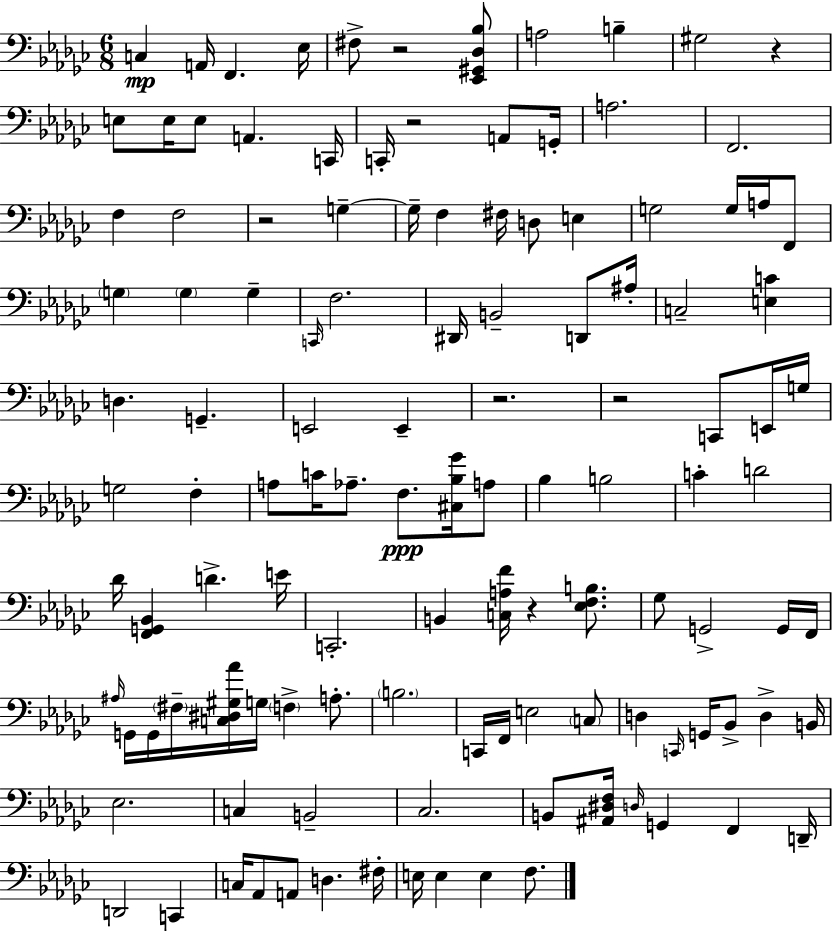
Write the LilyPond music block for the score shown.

{
  \clef bass
  \numericTimeSignature
  \time 6/8
  \key ees \minor
  c4\mp a,16 f,4. ees16 | fis8-> r2 <ees, gis, des bes>8 | a2 b4-- | gis2 r4 | \break e8 e16 e8 a,4. c,16 | c,16-. r2 a,8 g,16-. | a2. | f,2. | \break f4 f2 | r2 g4--~ | g16-- f4 fis16 d8 e4 | g2 g16 a16 f,8 | \break \parenthesize g4 \parenthesize g4 g4-- | \grace { c,16 } f2. | dis,16 b,2-- d,8 ais16-. | c2-- <e c'>4 | \break d4. g,4.-- | e,2 e,4-- | r2. | r2 c,8 e,16 g16 | \break g2 f4-. | a8 c'16 aes8.-- f8.\ppp <cis bes ges'>16 a8 | bes4 b2 | c'4-. d'2 | \break des'16 <f, g, bes,>4 d'4.-> e'16 | c,2.-. | b,4 <c a f'>16 r4 <ees f b>8. | ges8 g,2-> g,16 f,16 | \break \grace { ais16 } g,16 g,16 \parenthesize fis16-- <c dis gis aes'>16 g16 \parenthesize f4-> a8.-. | \parenthesize b2. | c,16 f,16 e2 \parenthesize c8 | d4 \grace { c,16 } g,16 bes,8-> d4-> b,16 | \break ees2. | c4 b,2-- | ces2. | b,8 <ais, dis f>16 \grace { d16 } g,4 f,4 d,16-- | \break d,2 c,4 | c16 aes,8 a,8 d4. fis16-. | e16 e4 e4 f8. | \bar "|."
}